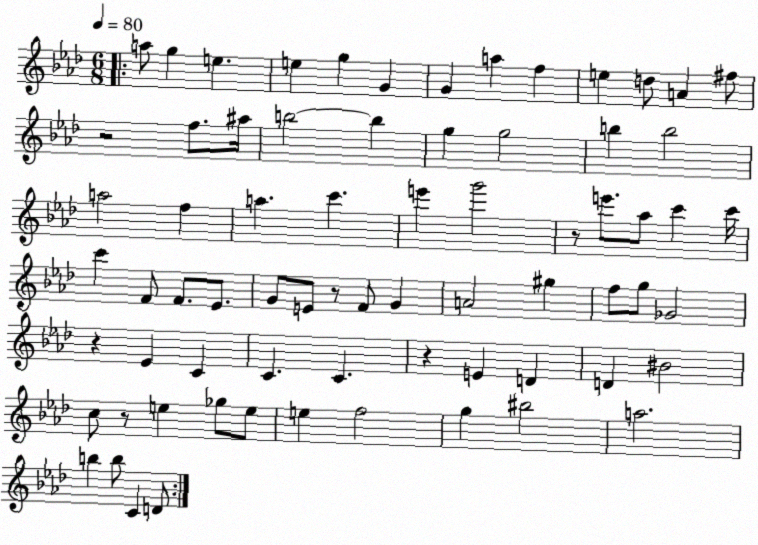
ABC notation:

X:1
T:
M:6/8
L:1/8
Q:1/4=80
K:Ab
|: =a g2 =e3 | =e2 g2 G2 | G2 =a2 f2 | =e2 =d =A2 ^f |
z4 f3/2 ^a/2 | =b4- =b2 | g2 g4 | =b2 =b4 |
=a4 f2 | =a3 c'3 | =e'2 g'4 | z =e'3/2 a c'2 c'/2 |
c'2 F F3/2 E3/2 | G =E z F G2 | =A4 ^g2 | f g _G4 |
z2 E2 C2 | C3 C3 | z2 =E2 =D2 | =D2 ^B4 |
c z =e2 _g =e | =e2 f4 | g2 ^b4 | =a6 |
=b2 =b C2 =D :|